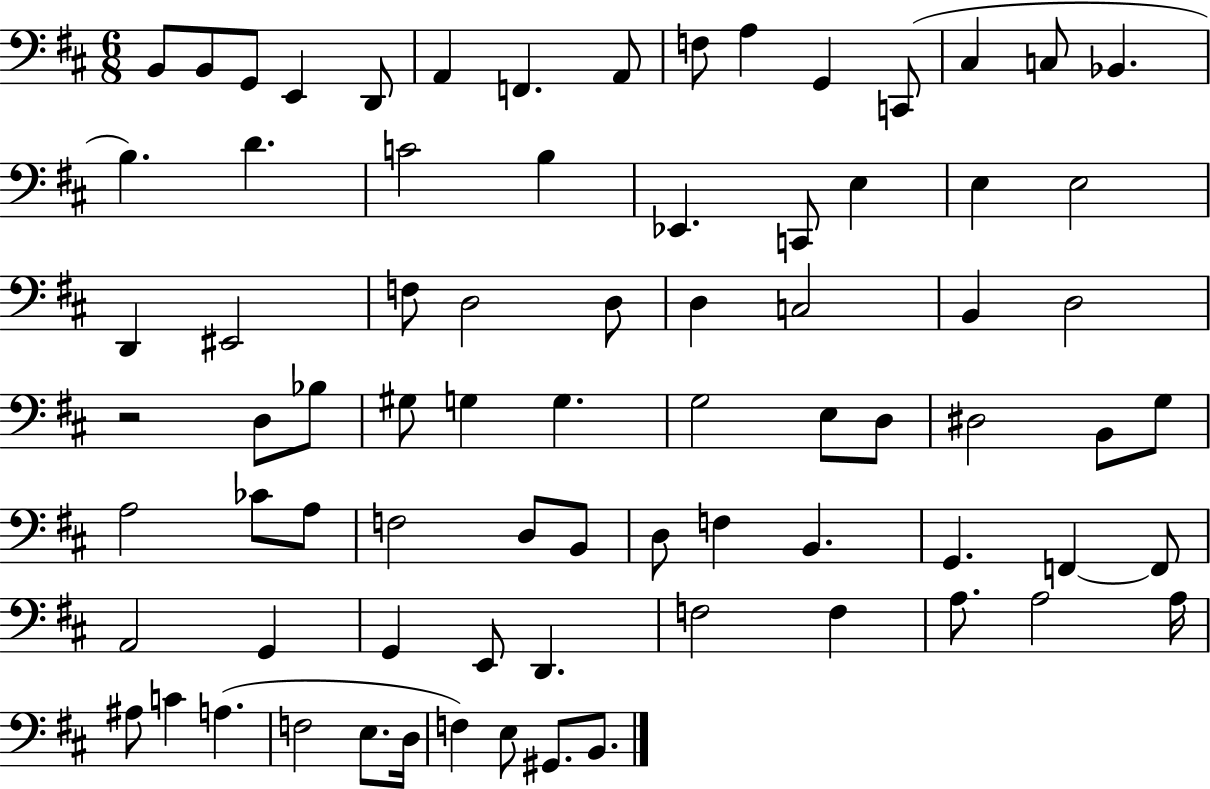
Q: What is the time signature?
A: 6/8